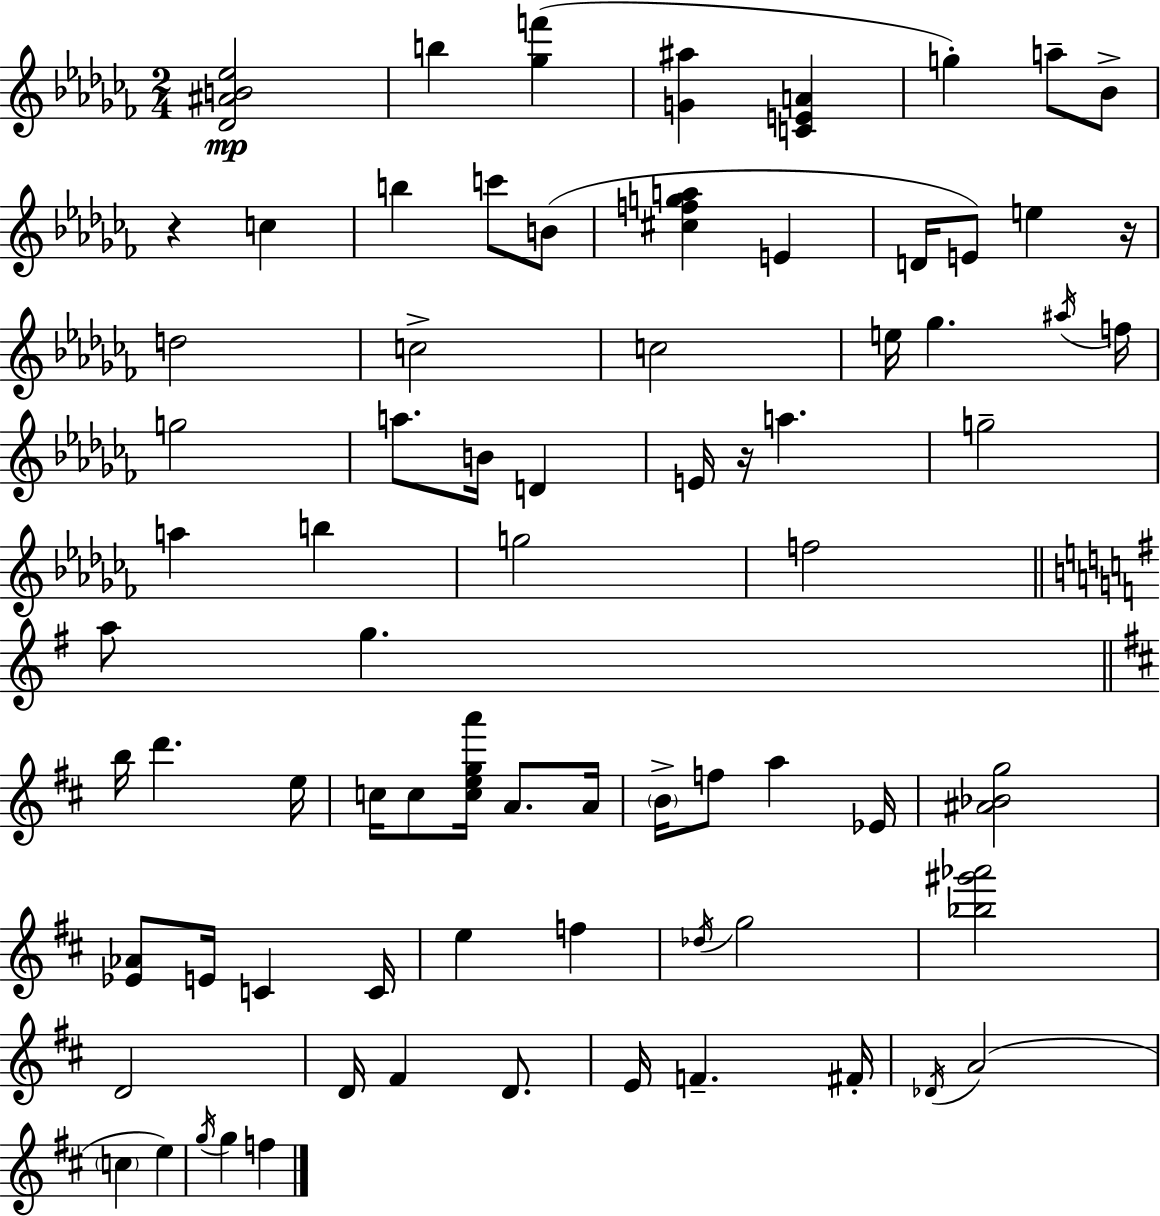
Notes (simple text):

[Db4,A#4,B4,Eb5]/h B5/q [Gb5,F6]/q [G4,A#5]/q [C4,E4,A4]/q G5/q A5/e Bb4/e R/q C5/q B5/q C6/e B4/e [C#5,F5,G5,A5]/q E4/q D4/s E4/e E5/q R/s D5/h C5/h C5/h E5/s Gb5/q. {A#5/s} F5/s G5/h A5/e. B4/s D4/q E4/s R/s A5/q. G5/h A5/q B5/q G5/h F5/h A5/e G5/q. B5/s D6/q. E5/s C5/s C5/e [C5,E5,G5,A6]/s A4/e. A4/s B4/s F5/e A5/q Eb4/s [A#4,Bb4,G5]/h [Eb4,Ab4]/e E4/s C4/q C4/s E5/q F5/q {Db5/s} G5/h [Bb5,G#6,Ab6]/h D4/h D4/s F#4/q D4/e. E4/s F4/q. F#4/s {Db4/s} A4/h C5/q E5/q {G5/s} G5/q F5/q